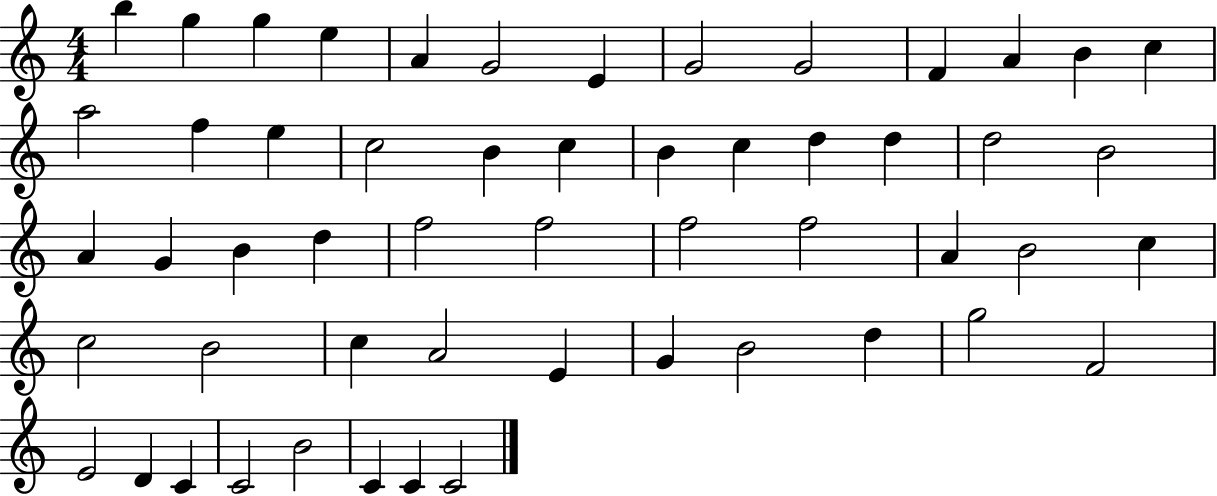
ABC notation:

X:1
T:
M:4/4
L:1/8
K:C
b2 g2 g2 e2 | A2 G4 E2 | G4 G4 | F2 A2 B2 c2 |
a4 f2 e2 | c4 B2 c2 | B2 c2 d2 d2 | d4 B4 |
A2 G2 B2 d2 | f4 f4 | f4 f4 | A2 B4 c2 |
c4 B4 | c2 A4 E2 | G2 B4 d2 | g4 F4 |
E4 D2 C2 | C4 B4 | C2 C2 C4 |]